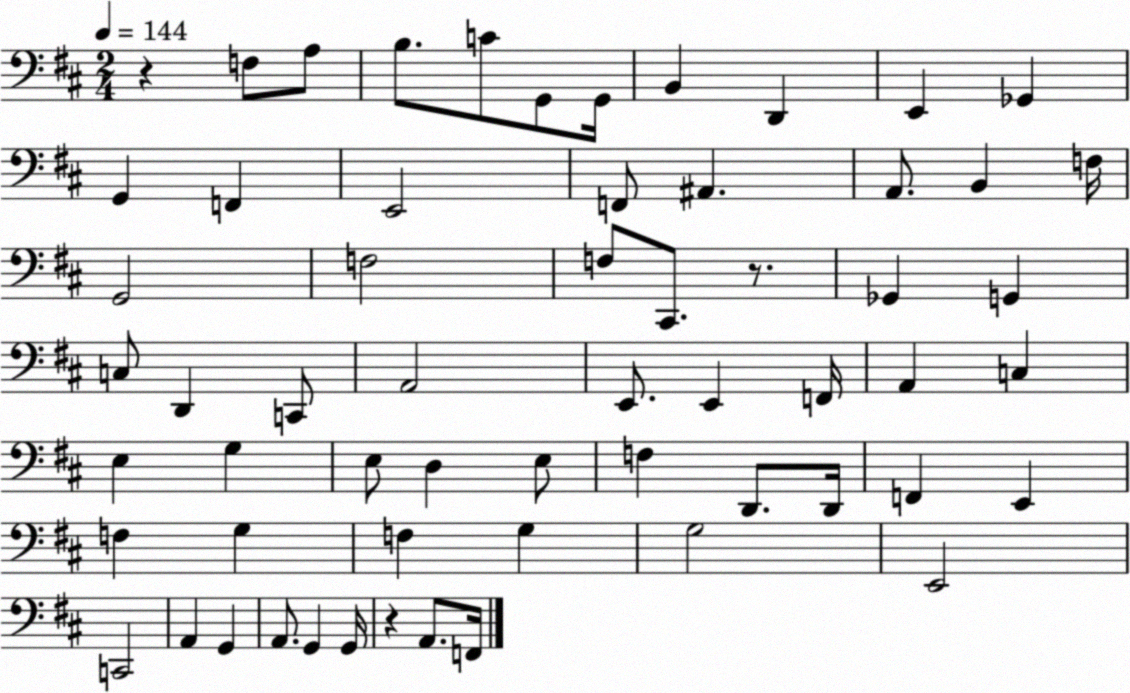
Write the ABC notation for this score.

X:1
T:
M:2/4
L:1/8
Q:1/4=144
K:D clef=bass
z2 =F, A, | B,3/2 =C G,, G,,/2 | B,,2 D,,2 | E,,2 _G,,2 |
G,,2 =F,,2 | E,,4 | =F,, ^A,,3 | A,,3/2 B,,2 =F,/2 |
G,,4 | =F,4 | =F, C,,3/2 z3/2 | _G,,2 =G,,2 |
=C, D,,2 =C,, | A,,4 | E,,3/2 E,,2 =F,,/2 | A,,2 =C,2 |
E,2 G,2 | E, D,2 E, | =F,2 D,,3/2 D,,/2 | =F,,2 E,,2 |
=F,2 G,2 | =F,2 G,2 | G,4 | E,,4 |
=C,,4 | A,,2 G,,2 | A,,3/2 G,,2 G,,/2 | z2 A,,3/2 =F,,/2 |]